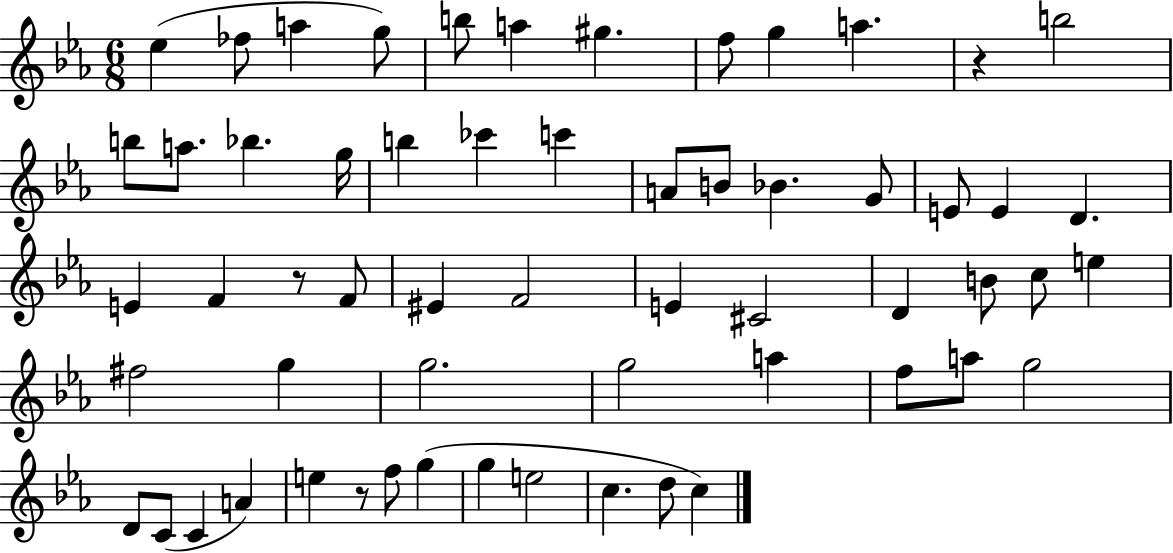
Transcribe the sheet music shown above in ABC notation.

X:1
T:
M:6/8
L:1/8
K:Eb
(e2 _f =a2 g) | =b =a2 ^g3 | f g2 =a3 | z2 =b4 |
=b =a3/2 _b3 g/2 | =b2 _c'2 =c'2 | =A =B _B3 G | =E =E2 D3 |
=E2 F2 z F | ^E2 F4 | =E2 ^C4 | D2 =B c =e2 |
^f4 g2 | g6 | g4 =a2 | f =a g4 |
D (C C2 =A2) | =e2 z f (g2 | g2 =e4 | c3 d c2) |]